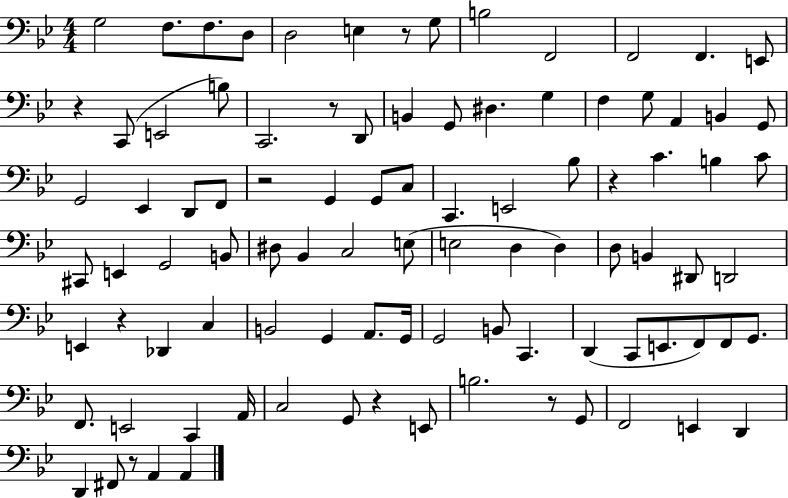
G3/h F3/e. F3/e. D3/e D3/h E3/q R/e G3/e B3/h F2/h F2/h F2/q. E2/e R/q C2/e E2/h B3/e C2/h. R/e D2/e B2/q G2/e D#3/q. G3/q F3/q G3/e A2/q B2/q G2/e G2/h Eb2/q D2/e F2/e R/h G2/q G2/e C3/e C2/q. E2/h Bb3/e R/q C4/q. B3/q C4/e C#2/e E2/q G2/h B2/e D#3/e Bb2/q C3/h E3/e E3/h D3/q D3/q D3/e B2/q D#2/e D2/h E2/q R/q Db2/q C3/q B2/h G2/q A2/e. G2/s G2/h B2/e C2/q. D2/q C2/e E2/e. F2/e F2/e G2/e. F2/e. E2/h C2/q A2/s C3/h G2/e R/q E2/e B3/h. R/e G2/e F2/h E2/q D2/q D2/q F#2/e R/e A2/q A2/q